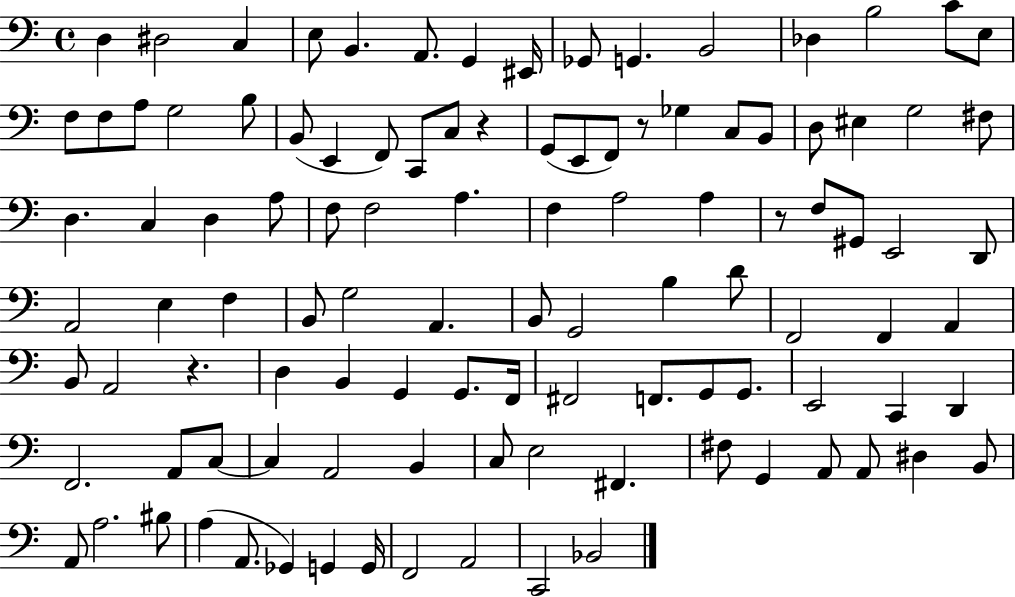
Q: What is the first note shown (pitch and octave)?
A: D3